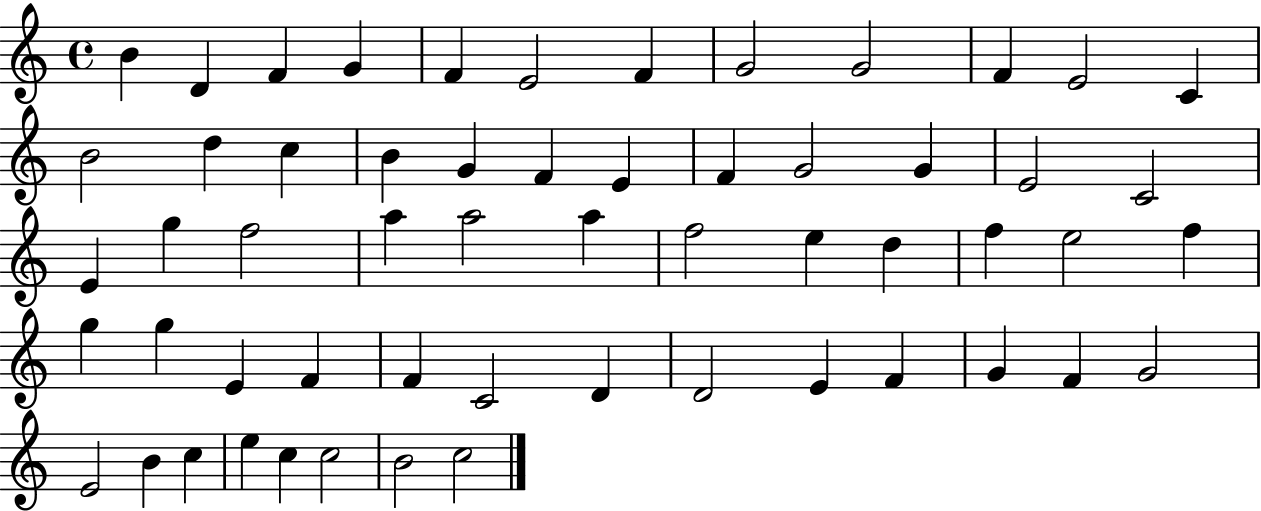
{
  \clef treble
  \time 4/4
  \defaultTimeSignature
  \key c \major
  b'4 d'4 f'4 g'4 | f'4 e'2 f'4 | g'2 g'2 | f'4 e'2 c'4 | \break b'2 d''4 c''4 | b'4 g'4 f'4 e'4 | f'4 g'2 g'4 | e'2 c'2 | \break e'4 g''4 f''2 | a''4 a''2 a''4 | f''2 e''4 d''4 | f''4 e''2 f''4 | \break g''4 g''4 e'4 f'4 | f'4 c'2 d'4 | d'2 e'4 f'4 | g'4 f'4 g'2 | \break e'2 b'4 c''4 | e''4 c''4 c''2 | b'2 c''2 | \bar "|."
}